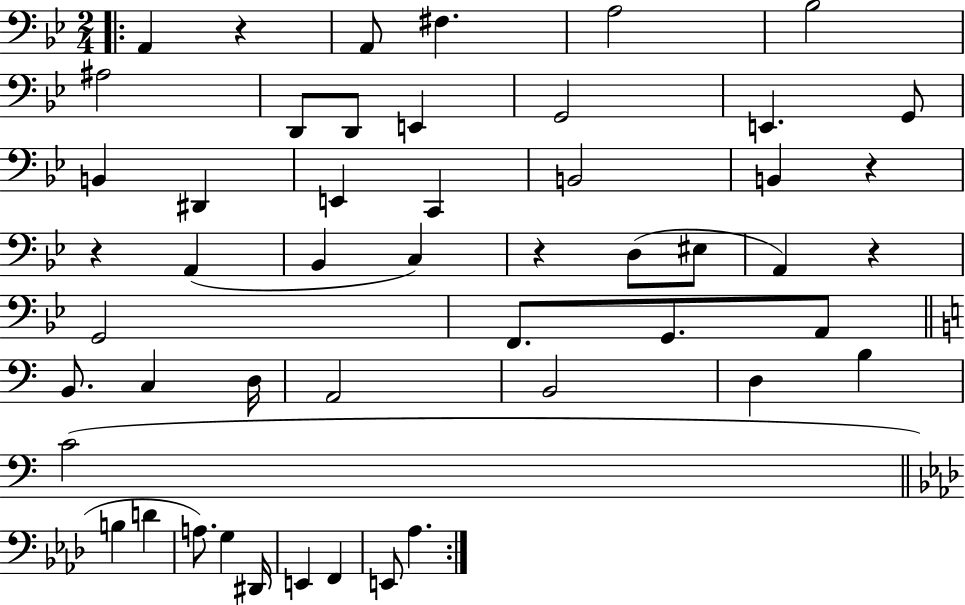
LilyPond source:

{
  \clef bass
  \numericTimeSignature
  \time 2/4
  \key bes \major
  \repeat volta 2 { \bar ".|:" a,4 r4 | a,8 fis4. | a2 | bes2 | \break ais2 | d,8 d,8 e,4 | g,2 | e,4. g,8 | \break b,4 dis,4 | e,4 c,4 | b,2 | b,4 r4 | \break r4 a,4( | bes,4 c4) | r4 d8( eis8 | a,4) r4 | \break g,2 | f,8. g,8. a,8 | \bar "||" \break \key c \major b,8. c4 d16 | a,2 | b,2 | d4 b4 | \break c'2( | \bar "||" \break \key aes \major b4 d'4 | a8.) g4 dis,16 | e,4 f,4 | e,8 aes4. | \break }
}